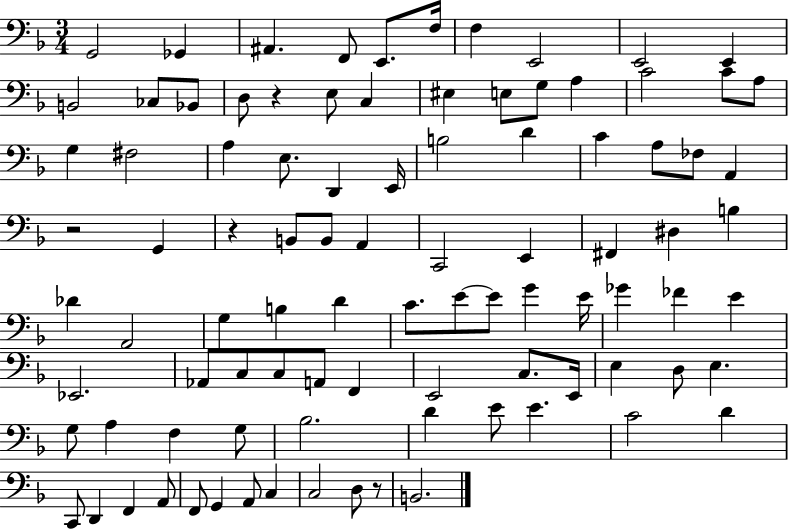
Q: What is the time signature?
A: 3/4